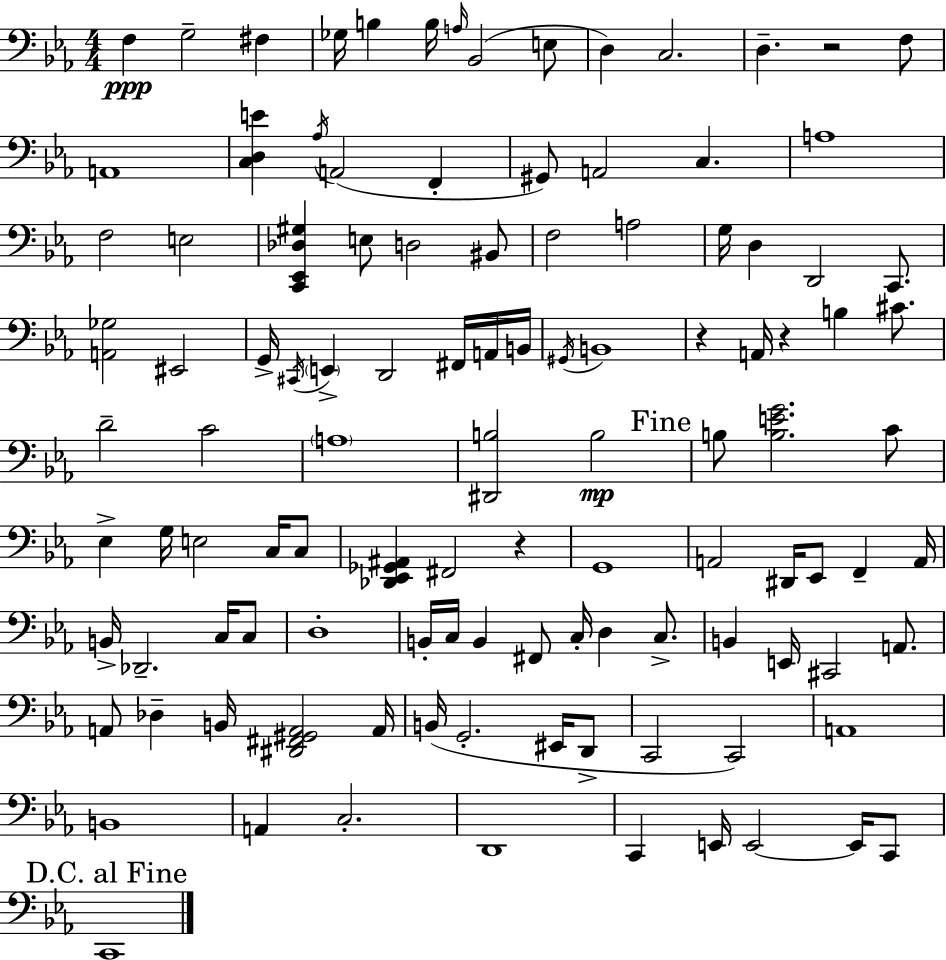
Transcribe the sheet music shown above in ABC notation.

X:1
T:
M:4/4
L:1/8
K:Cm clef=bass
!ppp!F,2 !tenuto!G,4 ^F,2 | _G,/2 =B,2 =B,/2 {=A,/2} (_B,,4 =E, | D,2) C,6 | !tenuto!D,3 z4 F, |
=A,,8 | [C,D,=E]2 {/A,/2} (=A,,4 .F,,2 | ^G,,) =A,,4 C,3 | =A,8 |
F,4 =E,4 | [C,,E,,_D,^G,]2 =E, =D,4 ^B,, | F,4 =A,4 | G,/2 D,2 D,,4 C,,3/2 |
[=A,,_G,]4 ^E,,4 | !accent!G,,/2 {/^C,,/2} !accent!=E,,2 D,,4 ^F,,/2 =A,,/2 =B,,/2 | {/^G,,/2} =B,,8 | z2 =A,,/2 z2 =B,2 ^C3/2 |
!tenuto!D4 C4 | =A,8 | [^D,,=B,]4 !mp!=B,4 "^Fine"| =B, [=B,=EG]6 C |
!accent!E,2 G,/2 =E,4 C,/2 C, | [_D,,E,,_G,,^A,,]2 ^F,,4 z2 | G,,8 | =A,,4 ^D,,/2 E,, !tenuto!F,,2 =A,,/2 |
!accent!=B,,/2 !tenuto!_D,,6 C,/2 C, | .D,8 | .=B,,/2 C,/2 =B,,2 ^F,, .C,/2 D,2 !accent!C,3/2 | =B,,2 =E,,/2 ^C,,4 =A,,3/2 |
=A,, !tenuto!_D,2 =B,,/2 [^D,,^F,,^G,,=A,,]4 =A,,/2 | (=B,,/2 .G,,6 ^E,,/2 !accent!D,, | C,,4 C,,4) | =A,,8 |
=B,,8 | =A,,2 .C,6 | D,,8 | C,,2 =E,,/2 =E,,4- =E,,/2 C,, |
C,,8 "^D.C. al Fine"|]